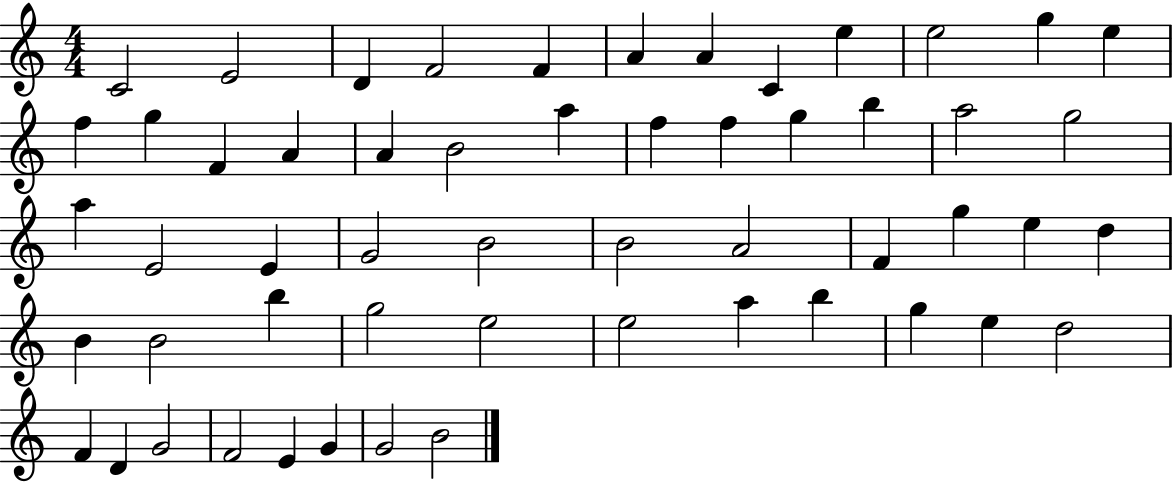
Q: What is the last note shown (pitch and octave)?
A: B4